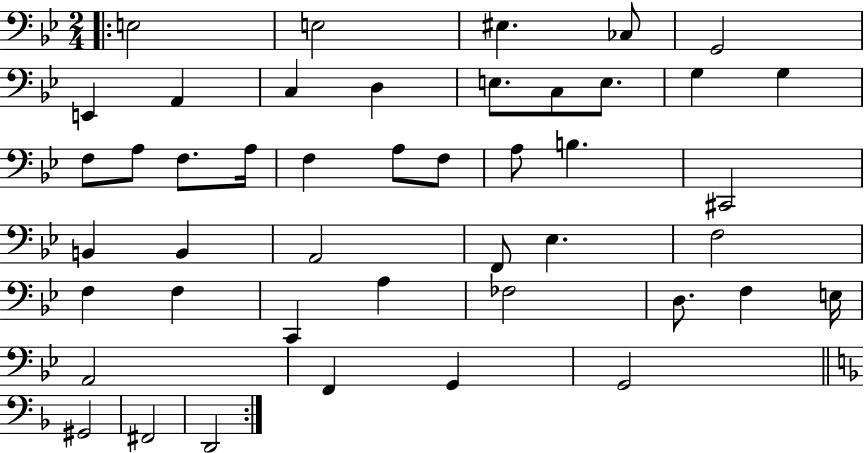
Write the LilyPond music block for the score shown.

{
  \clef bass
  \numericTimeSignature
  \time 2/4
  \key bes \major
  \repeat volta 2 { \bar ".|:" e2 | e2 | eis4. ces8 | g,2 | \break e,4 a,4 | c4 d4 | e8. c8 e8. | g4 g4 | \break f8 a8 f8. a16 | f4 a8 f8 | a8 b4. | cis,2 | \break b,4 b,4 | a,2 | f,8 ees4. | f2 | \break f4 f4 | c,4 a4 | fes2 | d8. f4 e16 | \break a,2 | f,4 g,4 | g,2 | \bar "||" \break \key d \minor gis,2 | fis,2 | d,2 | }
}